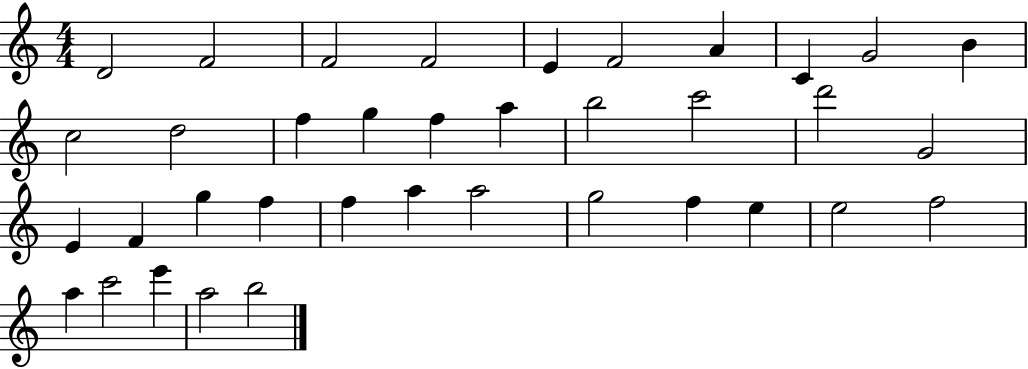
X:1
T:
M:4/4
L:1/8
K:C
D4 F4 | F4 F4 | E2 F4 A2 | C2 G4 B2 |
c4 d4 | f2 g2 f2 a2 | b4 c'4 | d'4 G4 |
E2 F2 g2 f2 | f2 a2 a4 | g4 f2 e2 | e4 f4 |
a2 c'4 e'2 | a4 b4 |]